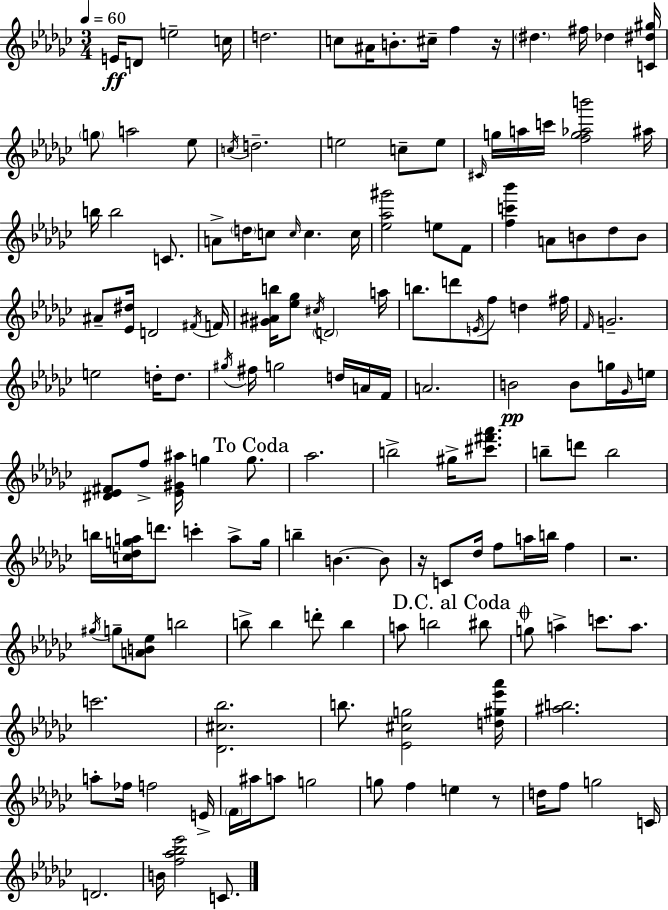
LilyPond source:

{
  \clef treble
  \numericTimeSignature
  \time 3/4
  \key ees \minor
  \tempo 4 = 60
  e'16\ff d'8 e''2-- c''16 | d''2. | c''8 ais'16 b'8.-. cis''16-- f''4 r16 | \parenthesize dis''4. fis''16 des''4 <c' dis'' gis''>16 | \break \parenthesize g''8 a''2 ees''8 | \acciaccatura { c''16 } d''2.-- | e''2 c''8-- e''8 | \grace { cis'16 } g''16 a''16 c'''16 <f'' g'' aes'' b'''>2 ais''16 | \break b''16 b''2 c'8. | a'8-> \parenthesize d''16 c''8 \grace { c''16 } c''4. c''16 | <ees'' aes'' gis'''>2 e''8 f'8 | <f'' c''' bes'''>4 a'8 b'8 des''8 b'8 | \break ais'8-- <ees' dis''>16 d'2 \acciaccatura { fis'16 } f'16 | <gis' ais' b''>16 <ees'' ges''>8 \acciaccatura { cis''16 } \parenthesize d'2 a''16 | b''8. d'''8 \acciaccatura { e'16 } f''8 d''4 fis''16 | \grace { f'16 } g'2.-- | \break e''2 d''16-. d''8. | \acciaccatura { gis''16 } fis''16 g''2 d''16 a'16 f'16 | a'2. | b'2\pp b'8 g''16 \grace { ges'16 } e''16 | \break <dis' ees' fis'>8 f''8-> <ees' gis' ais''>16 g''4 g''8. | \once \override Score.RehearsalMark.break-visibility = #begin-of-line-invisible \once \override Score.RehearsalMark.self-alignment-X = #RIGHT \mark "To Coda" aes''2. | b''2-> gis''16-> <cis''' fis''' aes'''>8. | b''8-- d'''8 b''2 | \break b''16 <c'' des'' g'' a''>16 d'''8. c'''4-. a''8-> g''16 | b''4-- b'4.~ b'8 | r16 c'8 des''16 f''8 a''16 b''16 f''4 | r2. | \break \acciaccatura { gis''16 } g''8-- <a' b' ees''>8 b''2 | b''8-> b''4 d'''8-. b''4 | a''8 b''2 bis''8 | \once \override Score.RehearsalMark.break-visibility = #begin-of-line-invisible \once \override Score.RehearsalMark.self-alignment-X = #RIGHT \mark "D.C. al Coda" <>^\markup { \musicglyph "scripts.coda" } g''8 a''4-> c'''8. a''8. | \break c'''2. | <des' cis'' bes''>2. | b''8. <ees' cis'' g''>2 <d'' gis'' ees''' aes'''>16 | <ais'' b''>2. | \break a''8-. fes''16 f''2 e'16-> | \parenthesize f'16 ais''16 a''8 g''2 | g''8 f''4 e''4 r8 | d''16 f''8 g''2 c'16 | \break d'2. | b'16 <f'' aes'' bes'' ees'''>2 c'8. | \bar "|."
}